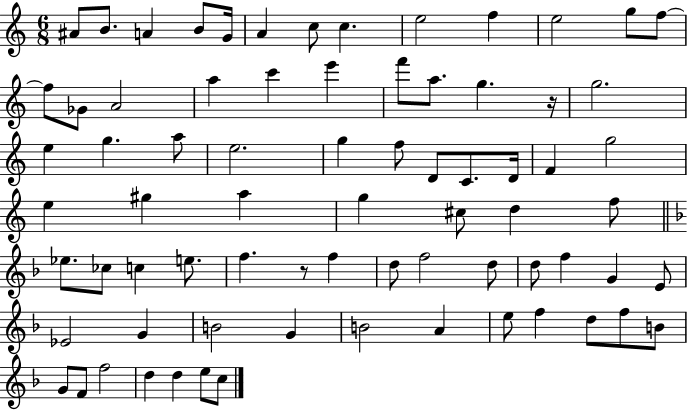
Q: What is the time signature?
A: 6/8